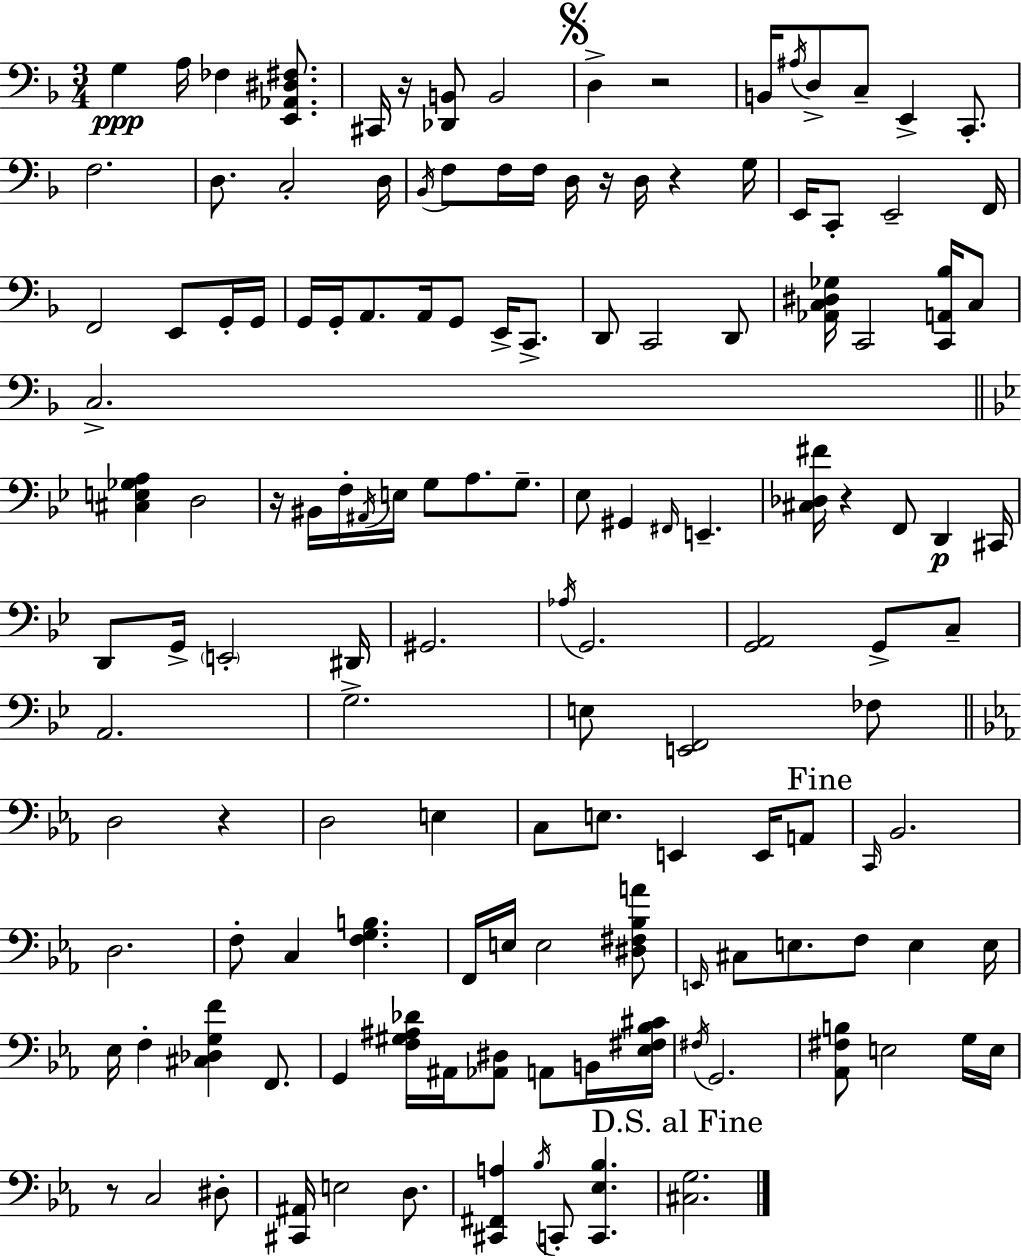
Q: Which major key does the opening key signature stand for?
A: F major